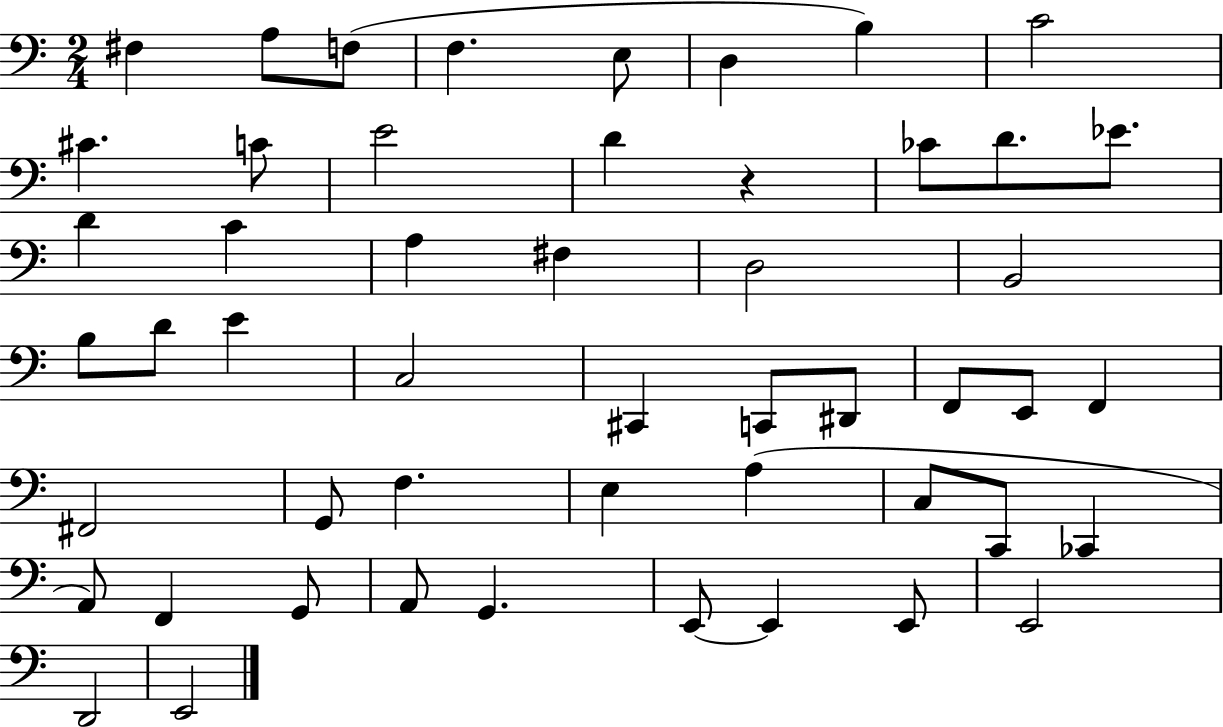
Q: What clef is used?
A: bass